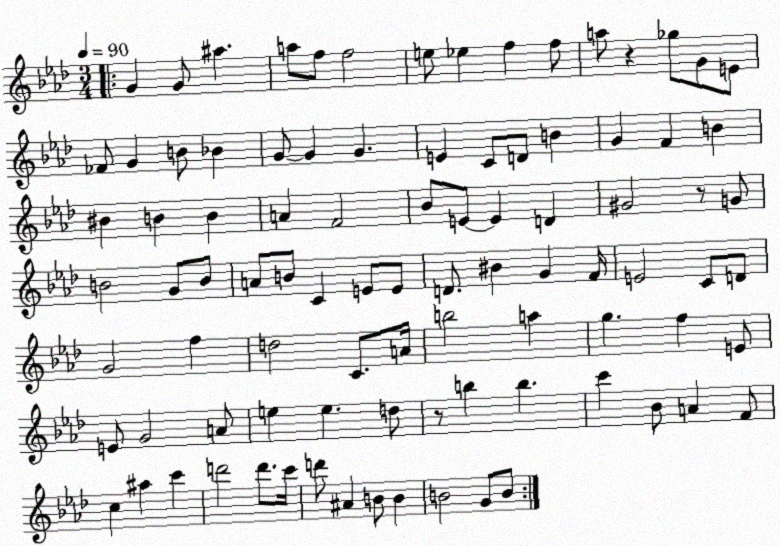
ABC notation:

X:1
T:
M:3/4
L:1/8
Q:1/4=90
K:Ab
|: G2 G ^a3 | =a f f4 | =e _e2 f2 f | =a z2 _g =G =E |
_F G2 =B _B2 | G- G2 G3 | =E2 C =D =B2 | G2 F2 =B2 |
^B2 =B2 =B2 | =A2 F4 | B =E- =E2 =D2 | ^G4 z =G |
=B4 G =B | =A =B C2 =E =E | =D3/2 ^B2 G2 F/2 | =E4 C =D |
G4 f2 | =d4 C3/2 =A/2 | =b4 =a2 | g3 f2 =E |
=E G4 =A | =e2 =e3 =d | z =b2 =b3 | c'2 B =A2 F |
c2 ^a2 c'2 | =d'4 =d'3/2 c'/2 | =d' ^A2 =B =B2 | =B4 G =B :|